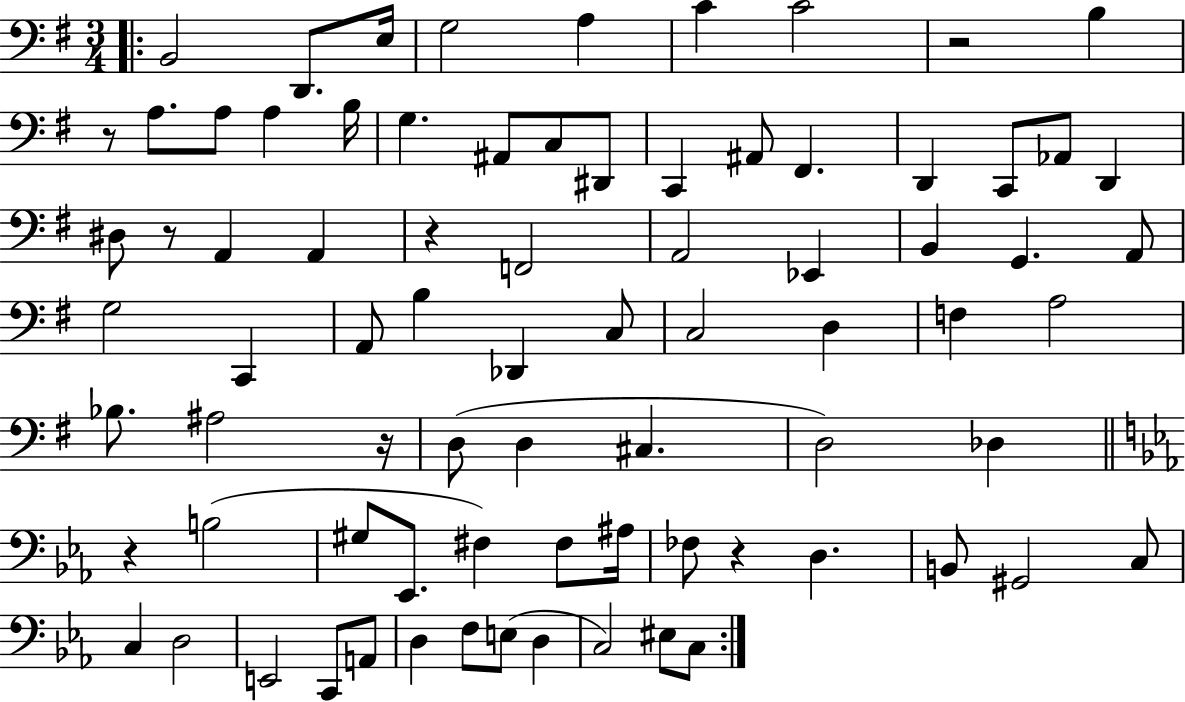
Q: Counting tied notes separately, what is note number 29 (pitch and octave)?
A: Eb2